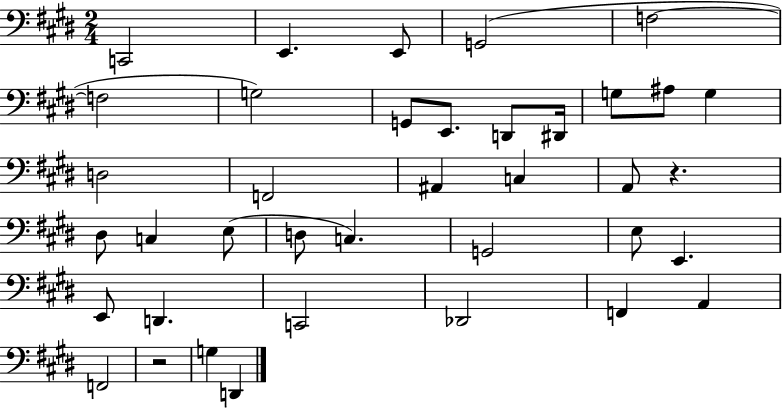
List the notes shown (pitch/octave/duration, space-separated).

C2/h E2/q. E2/e G2/h F3/h F3/h G3/h G2/e E2/e. D2/e D#2/s G3/e A#3/e G3/q D3/h F2/h A#2/q C3/q A2/e R/q. D#3/e C3/q E3/e D3/e C3/q. G2/h E3/e E2/q. E2/e D2/q. C2/h Db2/h F2/q A2/q F2/h R/h G3/q D2/q